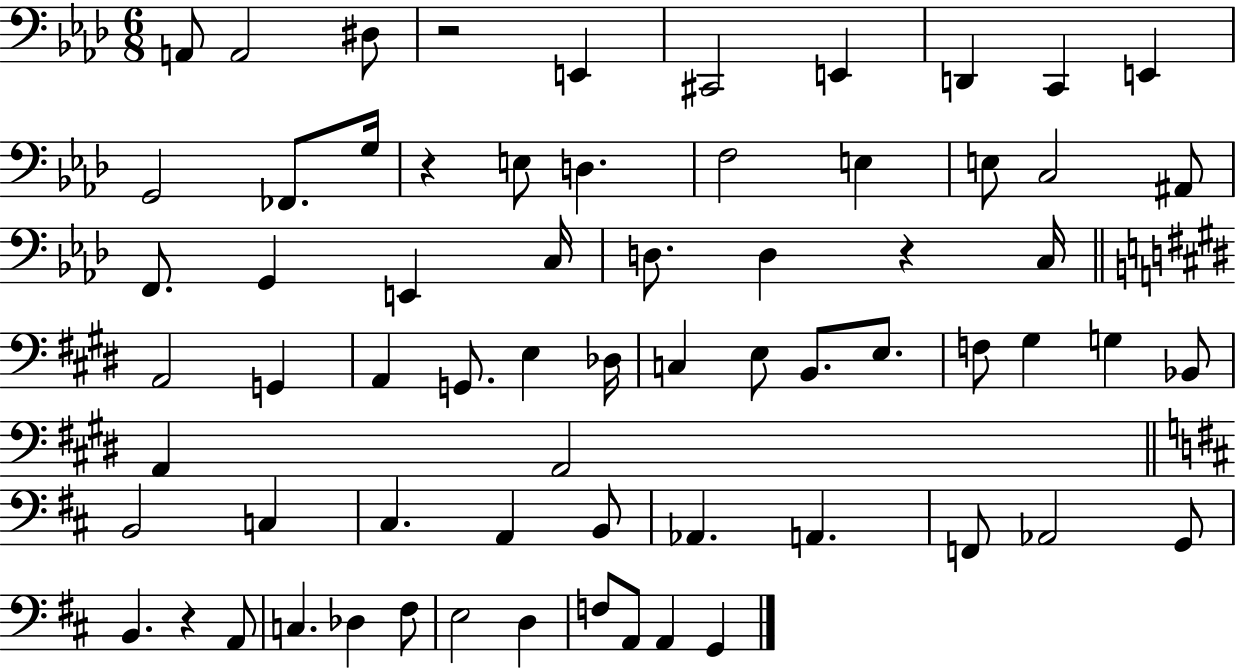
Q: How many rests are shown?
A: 4